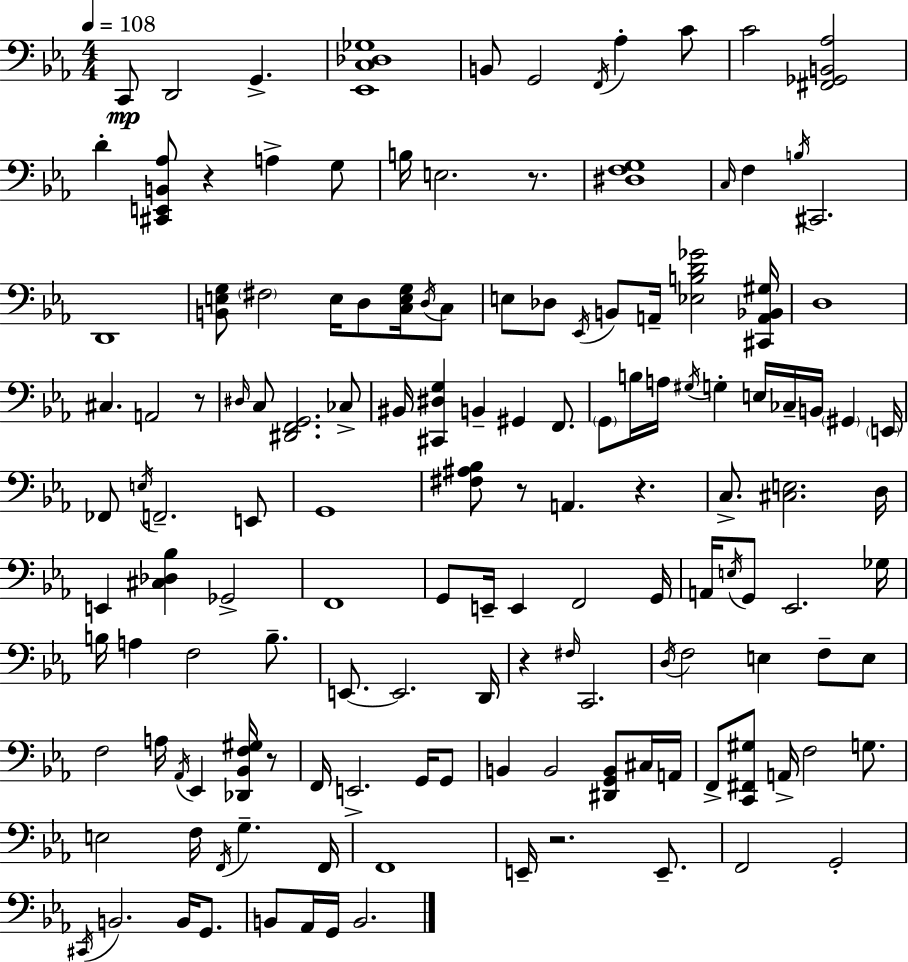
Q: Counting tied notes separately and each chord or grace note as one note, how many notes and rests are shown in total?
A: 142